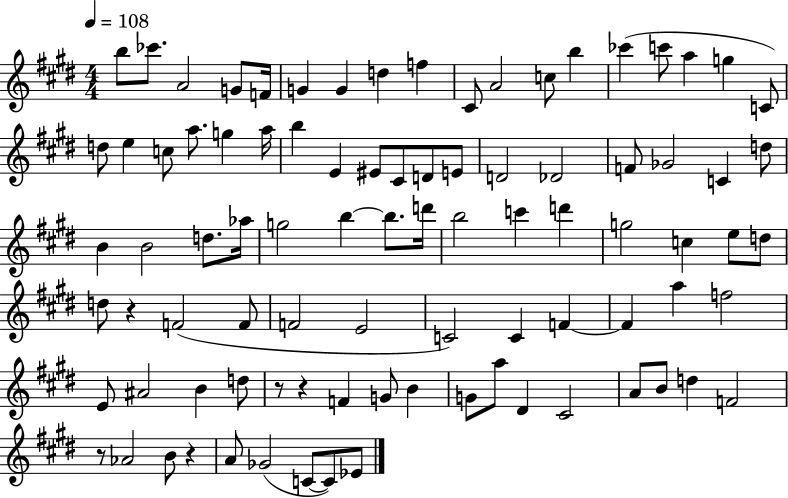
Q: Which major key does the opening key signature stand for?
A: E major